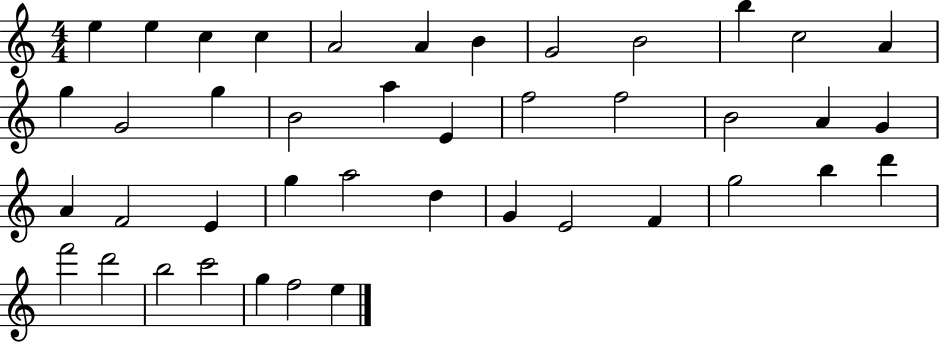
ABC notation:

X:1
T:
M:4/4
L:1/8
K:C
e2 e2 c2 c2 | A4 A2 B2 | G4 B4 | b2 c4 A2 |
g2 G4 g2 | B4 a2 E2 | f4 f4 | B4 A2 G2 |
A2 F4 E2 | g2 a4 d2 | G2 E4 F2 | g4 b2 d'2 |
f'4 d'4 | b4 c'4 | g2 f4 e2 |]